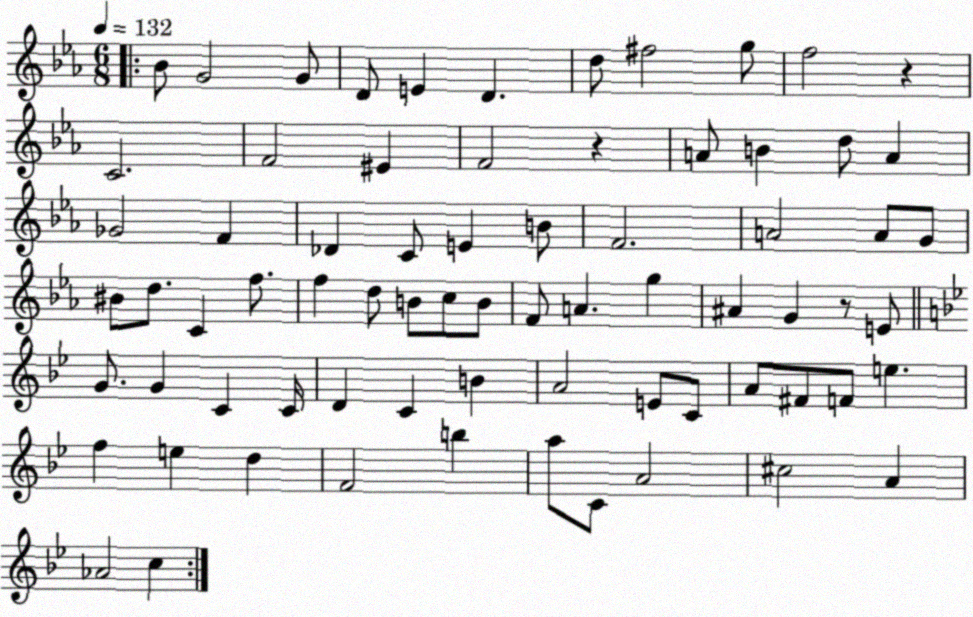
X:1
T:
M:6/8
L:1/8
Q:1/4=132
K:Eb
|: B G4 G | D =E2 D3 | d ^f4 g | f4 z2 |
C6 | F4 ^E2 | F4 z2 | =A =B2 d =A2 |
_G4 F2 | _D2 C =E2 =B | F6 | =A4 =A G |
^B d3/2 C2 f3/2 | f2 d =B c =B | F =A3 g2 | ^A2 G2 z =E ||
K:Gm
G3/2 G2 C2 C/2 | D2 C2 =B2 | A4 =E C | A ^F =F =e3 |
f2 =e2 d2 | F4 =b2 | a C A4 | ^c4 A2 |
_A4 c2 :|